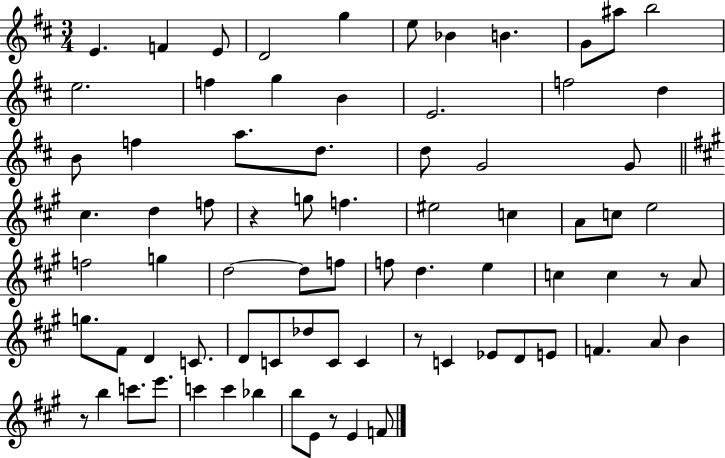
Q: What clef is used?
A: treble